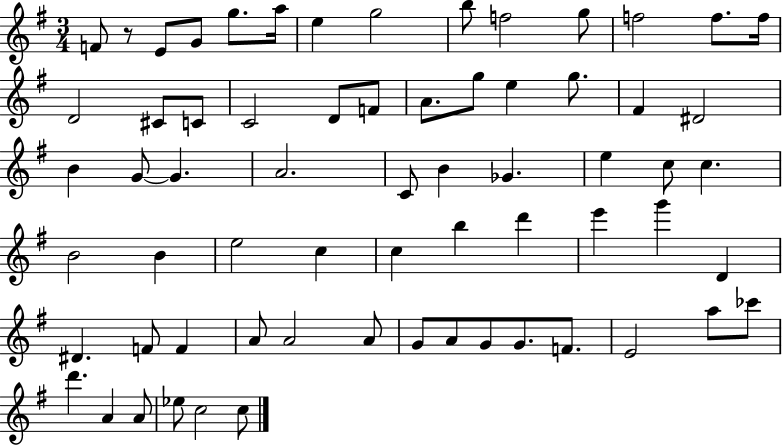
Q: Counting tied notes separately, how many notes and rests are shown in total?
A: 66